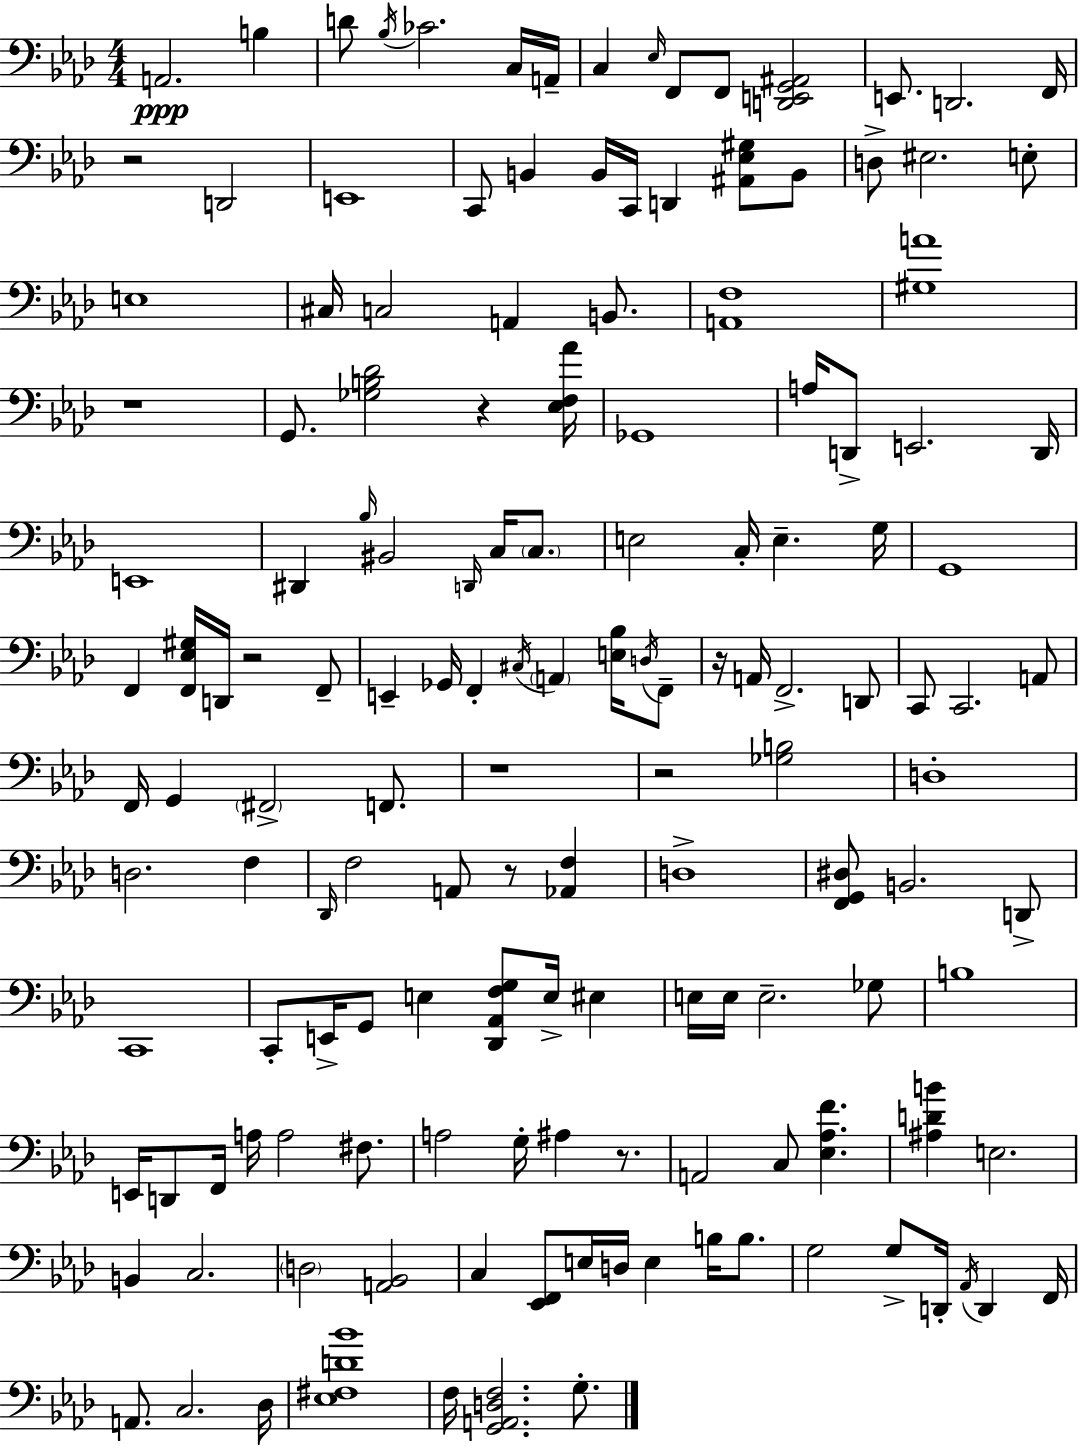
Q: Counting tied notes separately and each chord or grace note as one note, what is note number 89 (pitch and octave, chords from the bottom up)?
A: C2